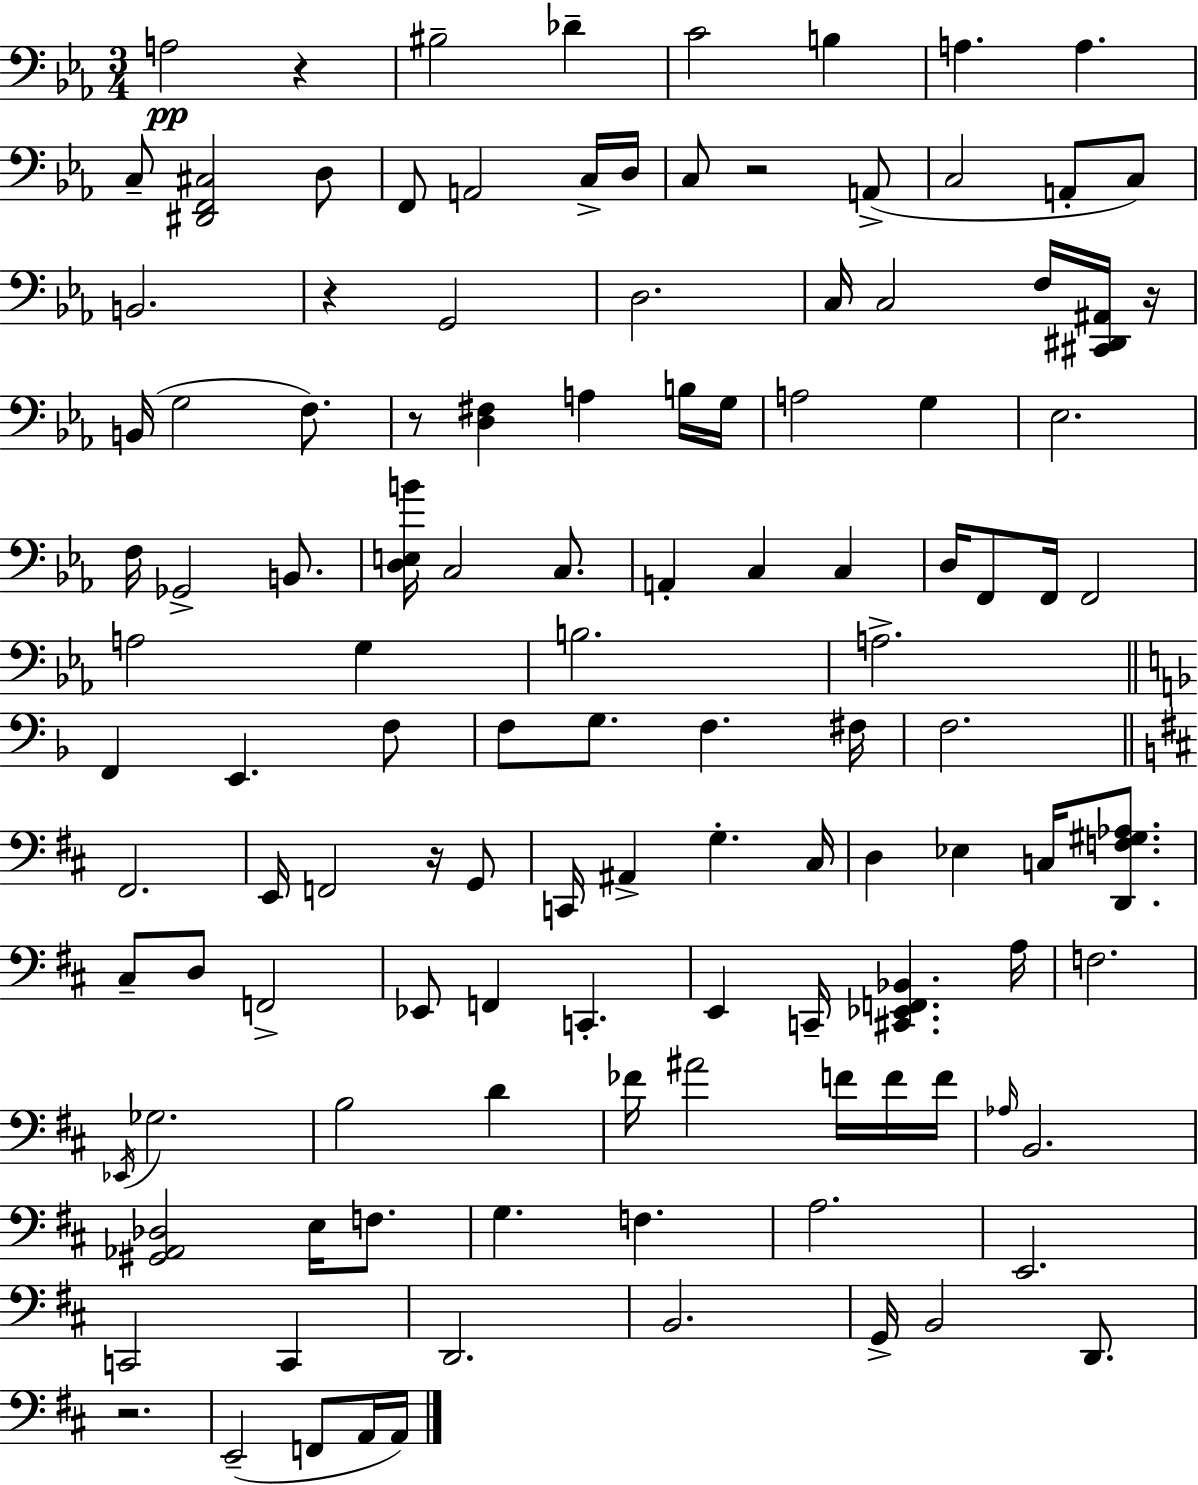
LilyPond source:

{
  \clef bass
  \numericTimeSignature
  \time 3/4
  \key c \minor
  a2\pp r4 | bis2-- des'4-- | c'2 b4 | a4. a4. | \break c8-- <dis, f, cis>2 d8 | f,8 a,2 c16-> d16 | c8 r2 a,8->( | c2 a,8-. c8) | \break b,2. | r4 g,2 | d2. | c16 c2 f16 <cis, dis, ais,>16 r16 | \break b,16( g2 f8.) | r8 <d fis>4 a4 b16 g16 | a2 g4 | ees2. | \break f16 ges,2-> b,8. | <d e b'>16 c2 c8. | a,4-. c4 c4 | d16 f,8 f,16 f,2 | \break a2 g4 | b2. | a2.-> | \bar "||" \break \key d \minor f,4 e,4. f8 | f8 g8. f4. fis16 | f2. | \bar "||" \break \key d \major fis,2. | e,16 f,2 r16 g,8 | c,16 ais,4-> g4.-. cis16 | d4 ees4 c16 <d, f gis aes>8. | \break cis8-- d8 f,2-> | ees,8 f,4 c,4.-. | e,4 c,16-- <cis, ees, f, bes,>4. a16 | f2. | \break \acciaccatura { ees,16 } ges2. | b2 d'4 | fes'16 ais'2 f'16 f'16 f'16 | \grace { aes16 } b,2. | \break <gis, aes, des>2 e16 f8. | g4. f4. | a2. | e,2. | \break c,2 c,4 | d,2. | b,2. | g,16-> b,2 d,8. | \break r2. | e,2--( f,8 a,16 a,16) | \bar "|."
}